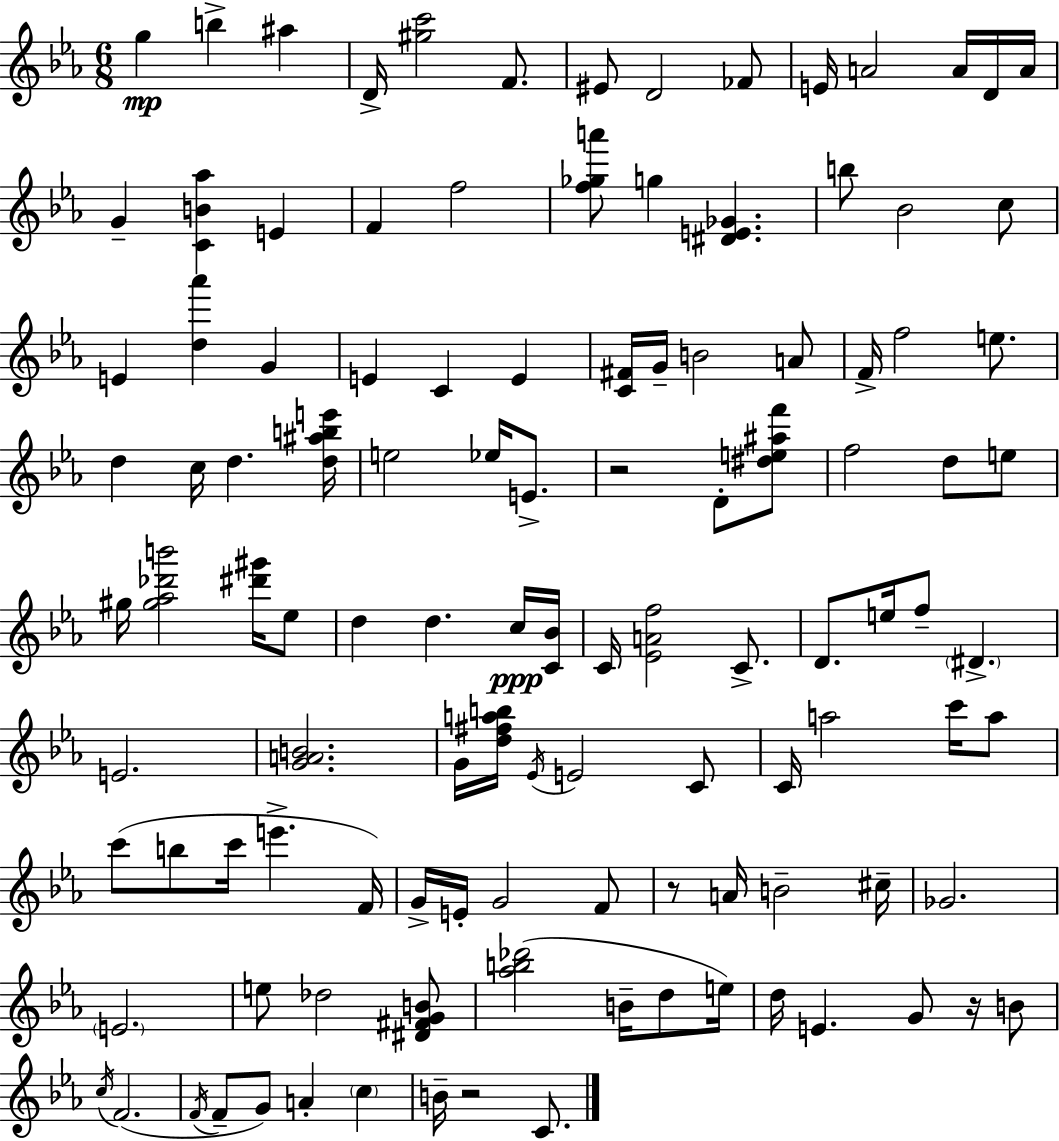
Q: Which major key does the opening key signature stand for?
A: Eb major